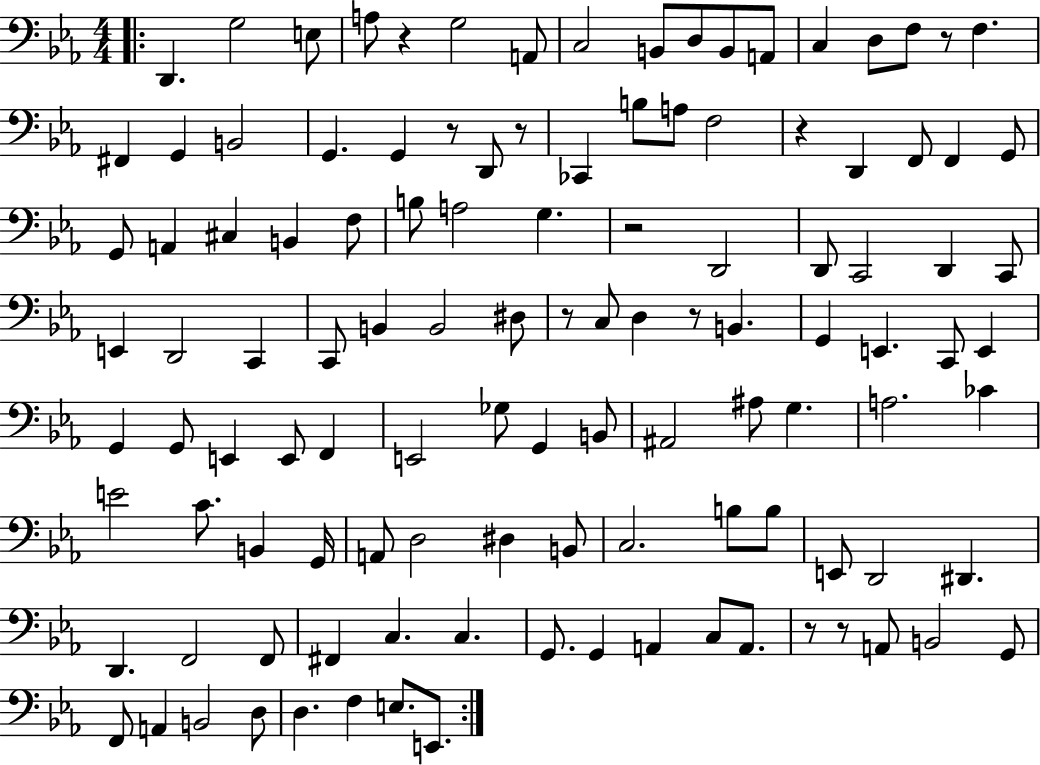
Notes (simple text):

D2/q. G3/h E3/e A3/e R/q G3/h A2/e C3/h B2/e D3/e B2/e A2/e C3/q D3/e F3/e R/e F3/q. F#2/q G2/q B2/h G2/q. G2/q R/e D2/e R/e Cb2/q B3/e A3/e F3/h R/q D2/q F2/e F2/q G2/e G2/e A2/q C#3/q B2/q F3/e B3/e A3/h G3/q. R/h D2/h D2/e C2/h D2/q C2/e E2/q D2/h C2/q C2/e B2/q B2/h D#3/e R/e C3/e D3/q R/e B2/q. G2/q E2/q. C2/e E2/q G2/q G2/e E2/q E2/e F2/q E2/h Gb3/e G2/q B2/e A#2/h A#3/e G3/q. A3/h. Cb4/q E4/h C4/e. B2/q G2/s A2/e D3/h D#3/q B2/e C3/h. B3/e B3/e E2/e D2/h D#2/q. D2/q. F2/h F2/e F#2/q C3/q. C3/q. G2/e. G2/q A2/q C3/e A2/e. R/e R/e A2/e B2/h G2/e F2/e A2/q B2/h D3/e D3/q. F3/q E3/e. E2/e.